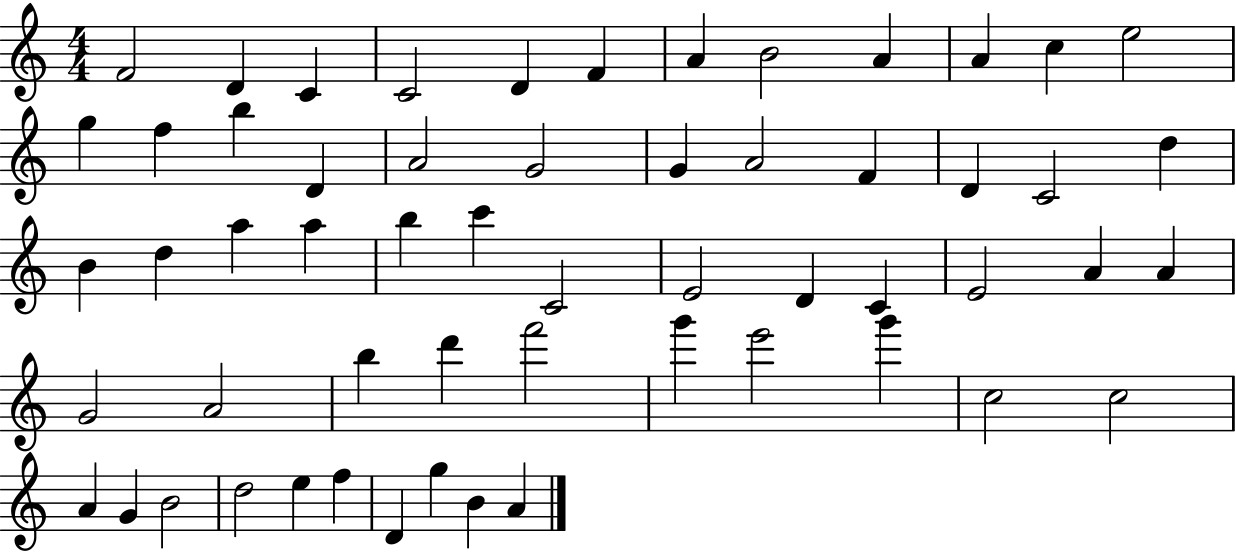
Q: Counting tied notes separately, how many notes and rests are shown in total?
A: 57